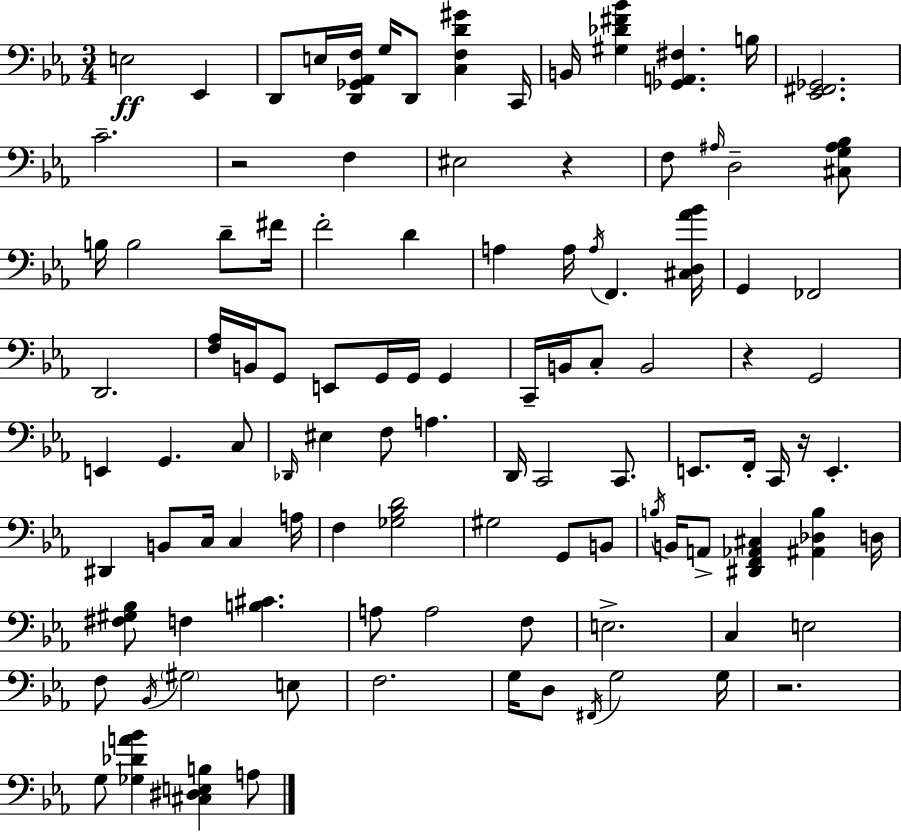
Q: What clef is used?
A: bass